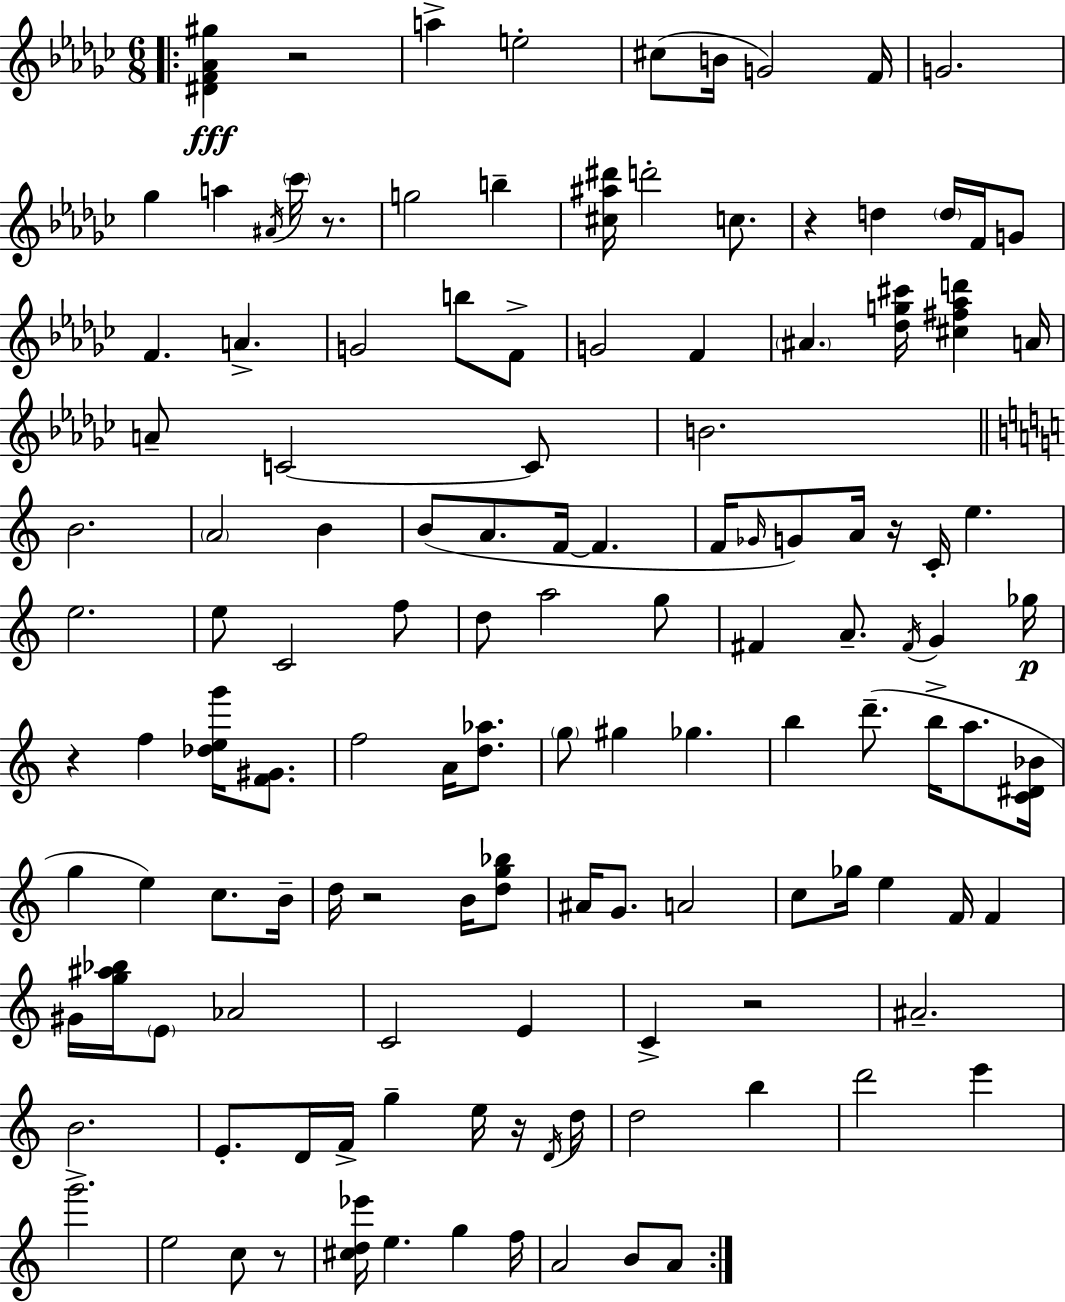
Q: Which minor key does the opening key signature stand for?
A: Eb minor